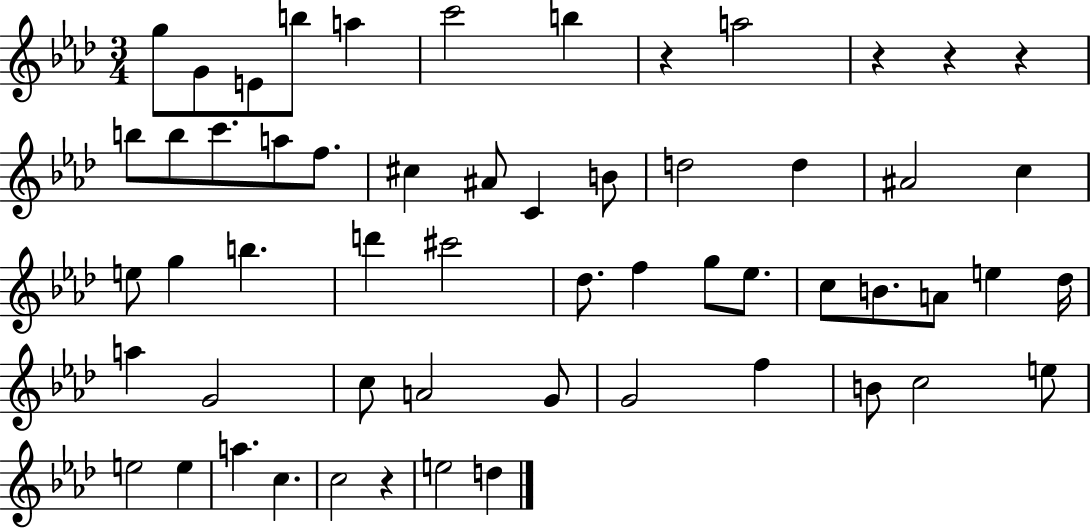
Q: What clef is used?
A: treble